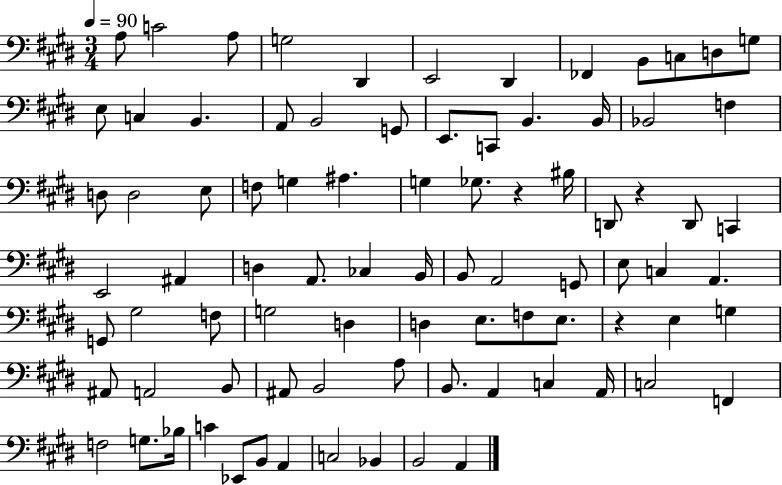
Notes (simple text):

A3/e C4/h A3/e G3/h D#2/q E2/h D#2/q Fb2/q B2/e C3/e D3/e G3/e E3/e C3/q B2/q. A2/e B2/h G2/e E2/e. C2/e B2/q. B2/s Bb2/h F3/q D3/e D3/h E3/e F3/e G3/q A#3/q. G3/q Gb3/e. R/q B#3/s D2/e R/q D2/e C2/q E2/h A#2/q D3/q A2/e. Cb3/q B2/s B2/e A2/h G2/e E3/e C3/q A2/q. G2/e G#3/h F3/e G3/h D3/q D3/q E3/e. F3/e E3/e. R/q E3/q G3/q A#2/e A2/h B2/e A#2/e B2/h A3/e B2/e. A2/q C3/q A2/s C3/h F2/q F3/h G3/e. Bb3/s C4/q Eb2/e B2/e A2/q C3/h Bb2/q B2/h A2/q